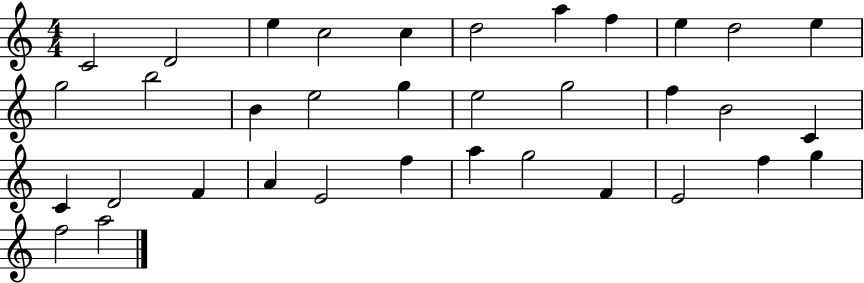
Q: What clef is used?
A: treble